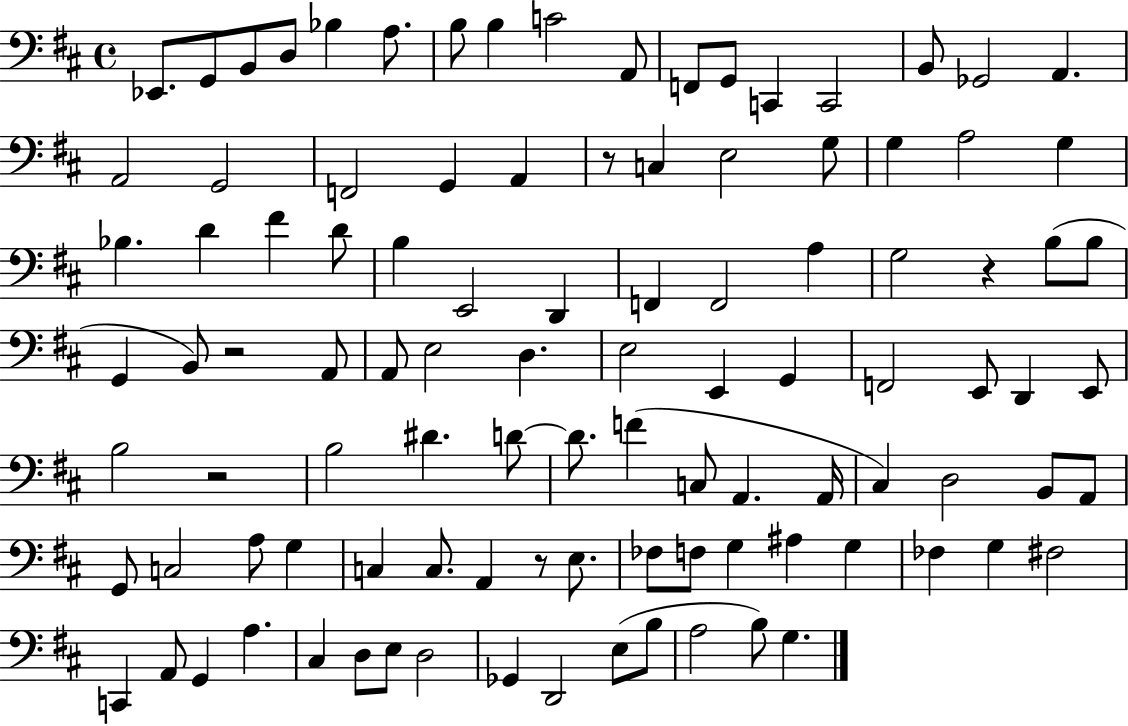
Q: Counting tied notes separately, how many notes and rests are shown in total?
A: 103